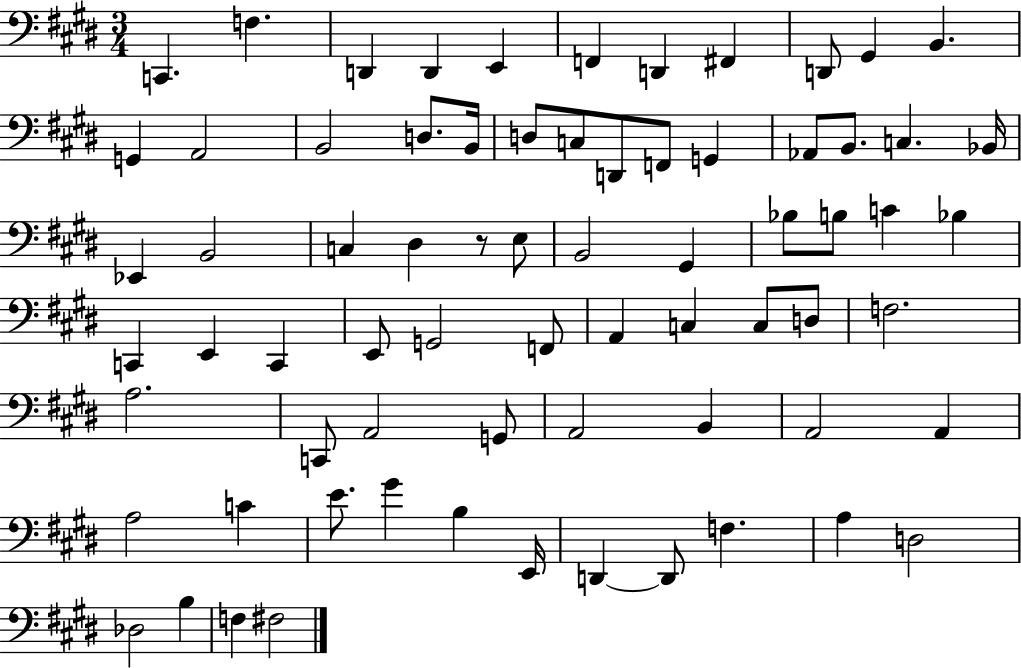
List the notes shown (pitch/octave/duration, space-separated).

C2/q. F3/q. D2/q D2/q E2/q F2/q D2/q F#2/q D2/e G#2/q B2/q. G2/q A2/h B2/h D3/e. B2/s D3/e C3/e D2/e F2/e G2/q Ab2/e B2/e. C3/q. Bb2/s Eb2/q B2/h C3/q D#3/q R/e E3/e B2/h G#2/q Bb3/e B3/e C4/q Bb3/q C2/q E2/q C2/q E2/e G2/h F2/e A2/q C3/q C3/e D3/e F3/h. A3/h. C2/e A2/h G2/e A2/h B2/q A2/h A2/q A3/h C4/q E4/e. G#4/q B3/q E2/s D2/q D2/e F3/q. A3/q D3/h Db3/h B3/q F3/q F#3/h